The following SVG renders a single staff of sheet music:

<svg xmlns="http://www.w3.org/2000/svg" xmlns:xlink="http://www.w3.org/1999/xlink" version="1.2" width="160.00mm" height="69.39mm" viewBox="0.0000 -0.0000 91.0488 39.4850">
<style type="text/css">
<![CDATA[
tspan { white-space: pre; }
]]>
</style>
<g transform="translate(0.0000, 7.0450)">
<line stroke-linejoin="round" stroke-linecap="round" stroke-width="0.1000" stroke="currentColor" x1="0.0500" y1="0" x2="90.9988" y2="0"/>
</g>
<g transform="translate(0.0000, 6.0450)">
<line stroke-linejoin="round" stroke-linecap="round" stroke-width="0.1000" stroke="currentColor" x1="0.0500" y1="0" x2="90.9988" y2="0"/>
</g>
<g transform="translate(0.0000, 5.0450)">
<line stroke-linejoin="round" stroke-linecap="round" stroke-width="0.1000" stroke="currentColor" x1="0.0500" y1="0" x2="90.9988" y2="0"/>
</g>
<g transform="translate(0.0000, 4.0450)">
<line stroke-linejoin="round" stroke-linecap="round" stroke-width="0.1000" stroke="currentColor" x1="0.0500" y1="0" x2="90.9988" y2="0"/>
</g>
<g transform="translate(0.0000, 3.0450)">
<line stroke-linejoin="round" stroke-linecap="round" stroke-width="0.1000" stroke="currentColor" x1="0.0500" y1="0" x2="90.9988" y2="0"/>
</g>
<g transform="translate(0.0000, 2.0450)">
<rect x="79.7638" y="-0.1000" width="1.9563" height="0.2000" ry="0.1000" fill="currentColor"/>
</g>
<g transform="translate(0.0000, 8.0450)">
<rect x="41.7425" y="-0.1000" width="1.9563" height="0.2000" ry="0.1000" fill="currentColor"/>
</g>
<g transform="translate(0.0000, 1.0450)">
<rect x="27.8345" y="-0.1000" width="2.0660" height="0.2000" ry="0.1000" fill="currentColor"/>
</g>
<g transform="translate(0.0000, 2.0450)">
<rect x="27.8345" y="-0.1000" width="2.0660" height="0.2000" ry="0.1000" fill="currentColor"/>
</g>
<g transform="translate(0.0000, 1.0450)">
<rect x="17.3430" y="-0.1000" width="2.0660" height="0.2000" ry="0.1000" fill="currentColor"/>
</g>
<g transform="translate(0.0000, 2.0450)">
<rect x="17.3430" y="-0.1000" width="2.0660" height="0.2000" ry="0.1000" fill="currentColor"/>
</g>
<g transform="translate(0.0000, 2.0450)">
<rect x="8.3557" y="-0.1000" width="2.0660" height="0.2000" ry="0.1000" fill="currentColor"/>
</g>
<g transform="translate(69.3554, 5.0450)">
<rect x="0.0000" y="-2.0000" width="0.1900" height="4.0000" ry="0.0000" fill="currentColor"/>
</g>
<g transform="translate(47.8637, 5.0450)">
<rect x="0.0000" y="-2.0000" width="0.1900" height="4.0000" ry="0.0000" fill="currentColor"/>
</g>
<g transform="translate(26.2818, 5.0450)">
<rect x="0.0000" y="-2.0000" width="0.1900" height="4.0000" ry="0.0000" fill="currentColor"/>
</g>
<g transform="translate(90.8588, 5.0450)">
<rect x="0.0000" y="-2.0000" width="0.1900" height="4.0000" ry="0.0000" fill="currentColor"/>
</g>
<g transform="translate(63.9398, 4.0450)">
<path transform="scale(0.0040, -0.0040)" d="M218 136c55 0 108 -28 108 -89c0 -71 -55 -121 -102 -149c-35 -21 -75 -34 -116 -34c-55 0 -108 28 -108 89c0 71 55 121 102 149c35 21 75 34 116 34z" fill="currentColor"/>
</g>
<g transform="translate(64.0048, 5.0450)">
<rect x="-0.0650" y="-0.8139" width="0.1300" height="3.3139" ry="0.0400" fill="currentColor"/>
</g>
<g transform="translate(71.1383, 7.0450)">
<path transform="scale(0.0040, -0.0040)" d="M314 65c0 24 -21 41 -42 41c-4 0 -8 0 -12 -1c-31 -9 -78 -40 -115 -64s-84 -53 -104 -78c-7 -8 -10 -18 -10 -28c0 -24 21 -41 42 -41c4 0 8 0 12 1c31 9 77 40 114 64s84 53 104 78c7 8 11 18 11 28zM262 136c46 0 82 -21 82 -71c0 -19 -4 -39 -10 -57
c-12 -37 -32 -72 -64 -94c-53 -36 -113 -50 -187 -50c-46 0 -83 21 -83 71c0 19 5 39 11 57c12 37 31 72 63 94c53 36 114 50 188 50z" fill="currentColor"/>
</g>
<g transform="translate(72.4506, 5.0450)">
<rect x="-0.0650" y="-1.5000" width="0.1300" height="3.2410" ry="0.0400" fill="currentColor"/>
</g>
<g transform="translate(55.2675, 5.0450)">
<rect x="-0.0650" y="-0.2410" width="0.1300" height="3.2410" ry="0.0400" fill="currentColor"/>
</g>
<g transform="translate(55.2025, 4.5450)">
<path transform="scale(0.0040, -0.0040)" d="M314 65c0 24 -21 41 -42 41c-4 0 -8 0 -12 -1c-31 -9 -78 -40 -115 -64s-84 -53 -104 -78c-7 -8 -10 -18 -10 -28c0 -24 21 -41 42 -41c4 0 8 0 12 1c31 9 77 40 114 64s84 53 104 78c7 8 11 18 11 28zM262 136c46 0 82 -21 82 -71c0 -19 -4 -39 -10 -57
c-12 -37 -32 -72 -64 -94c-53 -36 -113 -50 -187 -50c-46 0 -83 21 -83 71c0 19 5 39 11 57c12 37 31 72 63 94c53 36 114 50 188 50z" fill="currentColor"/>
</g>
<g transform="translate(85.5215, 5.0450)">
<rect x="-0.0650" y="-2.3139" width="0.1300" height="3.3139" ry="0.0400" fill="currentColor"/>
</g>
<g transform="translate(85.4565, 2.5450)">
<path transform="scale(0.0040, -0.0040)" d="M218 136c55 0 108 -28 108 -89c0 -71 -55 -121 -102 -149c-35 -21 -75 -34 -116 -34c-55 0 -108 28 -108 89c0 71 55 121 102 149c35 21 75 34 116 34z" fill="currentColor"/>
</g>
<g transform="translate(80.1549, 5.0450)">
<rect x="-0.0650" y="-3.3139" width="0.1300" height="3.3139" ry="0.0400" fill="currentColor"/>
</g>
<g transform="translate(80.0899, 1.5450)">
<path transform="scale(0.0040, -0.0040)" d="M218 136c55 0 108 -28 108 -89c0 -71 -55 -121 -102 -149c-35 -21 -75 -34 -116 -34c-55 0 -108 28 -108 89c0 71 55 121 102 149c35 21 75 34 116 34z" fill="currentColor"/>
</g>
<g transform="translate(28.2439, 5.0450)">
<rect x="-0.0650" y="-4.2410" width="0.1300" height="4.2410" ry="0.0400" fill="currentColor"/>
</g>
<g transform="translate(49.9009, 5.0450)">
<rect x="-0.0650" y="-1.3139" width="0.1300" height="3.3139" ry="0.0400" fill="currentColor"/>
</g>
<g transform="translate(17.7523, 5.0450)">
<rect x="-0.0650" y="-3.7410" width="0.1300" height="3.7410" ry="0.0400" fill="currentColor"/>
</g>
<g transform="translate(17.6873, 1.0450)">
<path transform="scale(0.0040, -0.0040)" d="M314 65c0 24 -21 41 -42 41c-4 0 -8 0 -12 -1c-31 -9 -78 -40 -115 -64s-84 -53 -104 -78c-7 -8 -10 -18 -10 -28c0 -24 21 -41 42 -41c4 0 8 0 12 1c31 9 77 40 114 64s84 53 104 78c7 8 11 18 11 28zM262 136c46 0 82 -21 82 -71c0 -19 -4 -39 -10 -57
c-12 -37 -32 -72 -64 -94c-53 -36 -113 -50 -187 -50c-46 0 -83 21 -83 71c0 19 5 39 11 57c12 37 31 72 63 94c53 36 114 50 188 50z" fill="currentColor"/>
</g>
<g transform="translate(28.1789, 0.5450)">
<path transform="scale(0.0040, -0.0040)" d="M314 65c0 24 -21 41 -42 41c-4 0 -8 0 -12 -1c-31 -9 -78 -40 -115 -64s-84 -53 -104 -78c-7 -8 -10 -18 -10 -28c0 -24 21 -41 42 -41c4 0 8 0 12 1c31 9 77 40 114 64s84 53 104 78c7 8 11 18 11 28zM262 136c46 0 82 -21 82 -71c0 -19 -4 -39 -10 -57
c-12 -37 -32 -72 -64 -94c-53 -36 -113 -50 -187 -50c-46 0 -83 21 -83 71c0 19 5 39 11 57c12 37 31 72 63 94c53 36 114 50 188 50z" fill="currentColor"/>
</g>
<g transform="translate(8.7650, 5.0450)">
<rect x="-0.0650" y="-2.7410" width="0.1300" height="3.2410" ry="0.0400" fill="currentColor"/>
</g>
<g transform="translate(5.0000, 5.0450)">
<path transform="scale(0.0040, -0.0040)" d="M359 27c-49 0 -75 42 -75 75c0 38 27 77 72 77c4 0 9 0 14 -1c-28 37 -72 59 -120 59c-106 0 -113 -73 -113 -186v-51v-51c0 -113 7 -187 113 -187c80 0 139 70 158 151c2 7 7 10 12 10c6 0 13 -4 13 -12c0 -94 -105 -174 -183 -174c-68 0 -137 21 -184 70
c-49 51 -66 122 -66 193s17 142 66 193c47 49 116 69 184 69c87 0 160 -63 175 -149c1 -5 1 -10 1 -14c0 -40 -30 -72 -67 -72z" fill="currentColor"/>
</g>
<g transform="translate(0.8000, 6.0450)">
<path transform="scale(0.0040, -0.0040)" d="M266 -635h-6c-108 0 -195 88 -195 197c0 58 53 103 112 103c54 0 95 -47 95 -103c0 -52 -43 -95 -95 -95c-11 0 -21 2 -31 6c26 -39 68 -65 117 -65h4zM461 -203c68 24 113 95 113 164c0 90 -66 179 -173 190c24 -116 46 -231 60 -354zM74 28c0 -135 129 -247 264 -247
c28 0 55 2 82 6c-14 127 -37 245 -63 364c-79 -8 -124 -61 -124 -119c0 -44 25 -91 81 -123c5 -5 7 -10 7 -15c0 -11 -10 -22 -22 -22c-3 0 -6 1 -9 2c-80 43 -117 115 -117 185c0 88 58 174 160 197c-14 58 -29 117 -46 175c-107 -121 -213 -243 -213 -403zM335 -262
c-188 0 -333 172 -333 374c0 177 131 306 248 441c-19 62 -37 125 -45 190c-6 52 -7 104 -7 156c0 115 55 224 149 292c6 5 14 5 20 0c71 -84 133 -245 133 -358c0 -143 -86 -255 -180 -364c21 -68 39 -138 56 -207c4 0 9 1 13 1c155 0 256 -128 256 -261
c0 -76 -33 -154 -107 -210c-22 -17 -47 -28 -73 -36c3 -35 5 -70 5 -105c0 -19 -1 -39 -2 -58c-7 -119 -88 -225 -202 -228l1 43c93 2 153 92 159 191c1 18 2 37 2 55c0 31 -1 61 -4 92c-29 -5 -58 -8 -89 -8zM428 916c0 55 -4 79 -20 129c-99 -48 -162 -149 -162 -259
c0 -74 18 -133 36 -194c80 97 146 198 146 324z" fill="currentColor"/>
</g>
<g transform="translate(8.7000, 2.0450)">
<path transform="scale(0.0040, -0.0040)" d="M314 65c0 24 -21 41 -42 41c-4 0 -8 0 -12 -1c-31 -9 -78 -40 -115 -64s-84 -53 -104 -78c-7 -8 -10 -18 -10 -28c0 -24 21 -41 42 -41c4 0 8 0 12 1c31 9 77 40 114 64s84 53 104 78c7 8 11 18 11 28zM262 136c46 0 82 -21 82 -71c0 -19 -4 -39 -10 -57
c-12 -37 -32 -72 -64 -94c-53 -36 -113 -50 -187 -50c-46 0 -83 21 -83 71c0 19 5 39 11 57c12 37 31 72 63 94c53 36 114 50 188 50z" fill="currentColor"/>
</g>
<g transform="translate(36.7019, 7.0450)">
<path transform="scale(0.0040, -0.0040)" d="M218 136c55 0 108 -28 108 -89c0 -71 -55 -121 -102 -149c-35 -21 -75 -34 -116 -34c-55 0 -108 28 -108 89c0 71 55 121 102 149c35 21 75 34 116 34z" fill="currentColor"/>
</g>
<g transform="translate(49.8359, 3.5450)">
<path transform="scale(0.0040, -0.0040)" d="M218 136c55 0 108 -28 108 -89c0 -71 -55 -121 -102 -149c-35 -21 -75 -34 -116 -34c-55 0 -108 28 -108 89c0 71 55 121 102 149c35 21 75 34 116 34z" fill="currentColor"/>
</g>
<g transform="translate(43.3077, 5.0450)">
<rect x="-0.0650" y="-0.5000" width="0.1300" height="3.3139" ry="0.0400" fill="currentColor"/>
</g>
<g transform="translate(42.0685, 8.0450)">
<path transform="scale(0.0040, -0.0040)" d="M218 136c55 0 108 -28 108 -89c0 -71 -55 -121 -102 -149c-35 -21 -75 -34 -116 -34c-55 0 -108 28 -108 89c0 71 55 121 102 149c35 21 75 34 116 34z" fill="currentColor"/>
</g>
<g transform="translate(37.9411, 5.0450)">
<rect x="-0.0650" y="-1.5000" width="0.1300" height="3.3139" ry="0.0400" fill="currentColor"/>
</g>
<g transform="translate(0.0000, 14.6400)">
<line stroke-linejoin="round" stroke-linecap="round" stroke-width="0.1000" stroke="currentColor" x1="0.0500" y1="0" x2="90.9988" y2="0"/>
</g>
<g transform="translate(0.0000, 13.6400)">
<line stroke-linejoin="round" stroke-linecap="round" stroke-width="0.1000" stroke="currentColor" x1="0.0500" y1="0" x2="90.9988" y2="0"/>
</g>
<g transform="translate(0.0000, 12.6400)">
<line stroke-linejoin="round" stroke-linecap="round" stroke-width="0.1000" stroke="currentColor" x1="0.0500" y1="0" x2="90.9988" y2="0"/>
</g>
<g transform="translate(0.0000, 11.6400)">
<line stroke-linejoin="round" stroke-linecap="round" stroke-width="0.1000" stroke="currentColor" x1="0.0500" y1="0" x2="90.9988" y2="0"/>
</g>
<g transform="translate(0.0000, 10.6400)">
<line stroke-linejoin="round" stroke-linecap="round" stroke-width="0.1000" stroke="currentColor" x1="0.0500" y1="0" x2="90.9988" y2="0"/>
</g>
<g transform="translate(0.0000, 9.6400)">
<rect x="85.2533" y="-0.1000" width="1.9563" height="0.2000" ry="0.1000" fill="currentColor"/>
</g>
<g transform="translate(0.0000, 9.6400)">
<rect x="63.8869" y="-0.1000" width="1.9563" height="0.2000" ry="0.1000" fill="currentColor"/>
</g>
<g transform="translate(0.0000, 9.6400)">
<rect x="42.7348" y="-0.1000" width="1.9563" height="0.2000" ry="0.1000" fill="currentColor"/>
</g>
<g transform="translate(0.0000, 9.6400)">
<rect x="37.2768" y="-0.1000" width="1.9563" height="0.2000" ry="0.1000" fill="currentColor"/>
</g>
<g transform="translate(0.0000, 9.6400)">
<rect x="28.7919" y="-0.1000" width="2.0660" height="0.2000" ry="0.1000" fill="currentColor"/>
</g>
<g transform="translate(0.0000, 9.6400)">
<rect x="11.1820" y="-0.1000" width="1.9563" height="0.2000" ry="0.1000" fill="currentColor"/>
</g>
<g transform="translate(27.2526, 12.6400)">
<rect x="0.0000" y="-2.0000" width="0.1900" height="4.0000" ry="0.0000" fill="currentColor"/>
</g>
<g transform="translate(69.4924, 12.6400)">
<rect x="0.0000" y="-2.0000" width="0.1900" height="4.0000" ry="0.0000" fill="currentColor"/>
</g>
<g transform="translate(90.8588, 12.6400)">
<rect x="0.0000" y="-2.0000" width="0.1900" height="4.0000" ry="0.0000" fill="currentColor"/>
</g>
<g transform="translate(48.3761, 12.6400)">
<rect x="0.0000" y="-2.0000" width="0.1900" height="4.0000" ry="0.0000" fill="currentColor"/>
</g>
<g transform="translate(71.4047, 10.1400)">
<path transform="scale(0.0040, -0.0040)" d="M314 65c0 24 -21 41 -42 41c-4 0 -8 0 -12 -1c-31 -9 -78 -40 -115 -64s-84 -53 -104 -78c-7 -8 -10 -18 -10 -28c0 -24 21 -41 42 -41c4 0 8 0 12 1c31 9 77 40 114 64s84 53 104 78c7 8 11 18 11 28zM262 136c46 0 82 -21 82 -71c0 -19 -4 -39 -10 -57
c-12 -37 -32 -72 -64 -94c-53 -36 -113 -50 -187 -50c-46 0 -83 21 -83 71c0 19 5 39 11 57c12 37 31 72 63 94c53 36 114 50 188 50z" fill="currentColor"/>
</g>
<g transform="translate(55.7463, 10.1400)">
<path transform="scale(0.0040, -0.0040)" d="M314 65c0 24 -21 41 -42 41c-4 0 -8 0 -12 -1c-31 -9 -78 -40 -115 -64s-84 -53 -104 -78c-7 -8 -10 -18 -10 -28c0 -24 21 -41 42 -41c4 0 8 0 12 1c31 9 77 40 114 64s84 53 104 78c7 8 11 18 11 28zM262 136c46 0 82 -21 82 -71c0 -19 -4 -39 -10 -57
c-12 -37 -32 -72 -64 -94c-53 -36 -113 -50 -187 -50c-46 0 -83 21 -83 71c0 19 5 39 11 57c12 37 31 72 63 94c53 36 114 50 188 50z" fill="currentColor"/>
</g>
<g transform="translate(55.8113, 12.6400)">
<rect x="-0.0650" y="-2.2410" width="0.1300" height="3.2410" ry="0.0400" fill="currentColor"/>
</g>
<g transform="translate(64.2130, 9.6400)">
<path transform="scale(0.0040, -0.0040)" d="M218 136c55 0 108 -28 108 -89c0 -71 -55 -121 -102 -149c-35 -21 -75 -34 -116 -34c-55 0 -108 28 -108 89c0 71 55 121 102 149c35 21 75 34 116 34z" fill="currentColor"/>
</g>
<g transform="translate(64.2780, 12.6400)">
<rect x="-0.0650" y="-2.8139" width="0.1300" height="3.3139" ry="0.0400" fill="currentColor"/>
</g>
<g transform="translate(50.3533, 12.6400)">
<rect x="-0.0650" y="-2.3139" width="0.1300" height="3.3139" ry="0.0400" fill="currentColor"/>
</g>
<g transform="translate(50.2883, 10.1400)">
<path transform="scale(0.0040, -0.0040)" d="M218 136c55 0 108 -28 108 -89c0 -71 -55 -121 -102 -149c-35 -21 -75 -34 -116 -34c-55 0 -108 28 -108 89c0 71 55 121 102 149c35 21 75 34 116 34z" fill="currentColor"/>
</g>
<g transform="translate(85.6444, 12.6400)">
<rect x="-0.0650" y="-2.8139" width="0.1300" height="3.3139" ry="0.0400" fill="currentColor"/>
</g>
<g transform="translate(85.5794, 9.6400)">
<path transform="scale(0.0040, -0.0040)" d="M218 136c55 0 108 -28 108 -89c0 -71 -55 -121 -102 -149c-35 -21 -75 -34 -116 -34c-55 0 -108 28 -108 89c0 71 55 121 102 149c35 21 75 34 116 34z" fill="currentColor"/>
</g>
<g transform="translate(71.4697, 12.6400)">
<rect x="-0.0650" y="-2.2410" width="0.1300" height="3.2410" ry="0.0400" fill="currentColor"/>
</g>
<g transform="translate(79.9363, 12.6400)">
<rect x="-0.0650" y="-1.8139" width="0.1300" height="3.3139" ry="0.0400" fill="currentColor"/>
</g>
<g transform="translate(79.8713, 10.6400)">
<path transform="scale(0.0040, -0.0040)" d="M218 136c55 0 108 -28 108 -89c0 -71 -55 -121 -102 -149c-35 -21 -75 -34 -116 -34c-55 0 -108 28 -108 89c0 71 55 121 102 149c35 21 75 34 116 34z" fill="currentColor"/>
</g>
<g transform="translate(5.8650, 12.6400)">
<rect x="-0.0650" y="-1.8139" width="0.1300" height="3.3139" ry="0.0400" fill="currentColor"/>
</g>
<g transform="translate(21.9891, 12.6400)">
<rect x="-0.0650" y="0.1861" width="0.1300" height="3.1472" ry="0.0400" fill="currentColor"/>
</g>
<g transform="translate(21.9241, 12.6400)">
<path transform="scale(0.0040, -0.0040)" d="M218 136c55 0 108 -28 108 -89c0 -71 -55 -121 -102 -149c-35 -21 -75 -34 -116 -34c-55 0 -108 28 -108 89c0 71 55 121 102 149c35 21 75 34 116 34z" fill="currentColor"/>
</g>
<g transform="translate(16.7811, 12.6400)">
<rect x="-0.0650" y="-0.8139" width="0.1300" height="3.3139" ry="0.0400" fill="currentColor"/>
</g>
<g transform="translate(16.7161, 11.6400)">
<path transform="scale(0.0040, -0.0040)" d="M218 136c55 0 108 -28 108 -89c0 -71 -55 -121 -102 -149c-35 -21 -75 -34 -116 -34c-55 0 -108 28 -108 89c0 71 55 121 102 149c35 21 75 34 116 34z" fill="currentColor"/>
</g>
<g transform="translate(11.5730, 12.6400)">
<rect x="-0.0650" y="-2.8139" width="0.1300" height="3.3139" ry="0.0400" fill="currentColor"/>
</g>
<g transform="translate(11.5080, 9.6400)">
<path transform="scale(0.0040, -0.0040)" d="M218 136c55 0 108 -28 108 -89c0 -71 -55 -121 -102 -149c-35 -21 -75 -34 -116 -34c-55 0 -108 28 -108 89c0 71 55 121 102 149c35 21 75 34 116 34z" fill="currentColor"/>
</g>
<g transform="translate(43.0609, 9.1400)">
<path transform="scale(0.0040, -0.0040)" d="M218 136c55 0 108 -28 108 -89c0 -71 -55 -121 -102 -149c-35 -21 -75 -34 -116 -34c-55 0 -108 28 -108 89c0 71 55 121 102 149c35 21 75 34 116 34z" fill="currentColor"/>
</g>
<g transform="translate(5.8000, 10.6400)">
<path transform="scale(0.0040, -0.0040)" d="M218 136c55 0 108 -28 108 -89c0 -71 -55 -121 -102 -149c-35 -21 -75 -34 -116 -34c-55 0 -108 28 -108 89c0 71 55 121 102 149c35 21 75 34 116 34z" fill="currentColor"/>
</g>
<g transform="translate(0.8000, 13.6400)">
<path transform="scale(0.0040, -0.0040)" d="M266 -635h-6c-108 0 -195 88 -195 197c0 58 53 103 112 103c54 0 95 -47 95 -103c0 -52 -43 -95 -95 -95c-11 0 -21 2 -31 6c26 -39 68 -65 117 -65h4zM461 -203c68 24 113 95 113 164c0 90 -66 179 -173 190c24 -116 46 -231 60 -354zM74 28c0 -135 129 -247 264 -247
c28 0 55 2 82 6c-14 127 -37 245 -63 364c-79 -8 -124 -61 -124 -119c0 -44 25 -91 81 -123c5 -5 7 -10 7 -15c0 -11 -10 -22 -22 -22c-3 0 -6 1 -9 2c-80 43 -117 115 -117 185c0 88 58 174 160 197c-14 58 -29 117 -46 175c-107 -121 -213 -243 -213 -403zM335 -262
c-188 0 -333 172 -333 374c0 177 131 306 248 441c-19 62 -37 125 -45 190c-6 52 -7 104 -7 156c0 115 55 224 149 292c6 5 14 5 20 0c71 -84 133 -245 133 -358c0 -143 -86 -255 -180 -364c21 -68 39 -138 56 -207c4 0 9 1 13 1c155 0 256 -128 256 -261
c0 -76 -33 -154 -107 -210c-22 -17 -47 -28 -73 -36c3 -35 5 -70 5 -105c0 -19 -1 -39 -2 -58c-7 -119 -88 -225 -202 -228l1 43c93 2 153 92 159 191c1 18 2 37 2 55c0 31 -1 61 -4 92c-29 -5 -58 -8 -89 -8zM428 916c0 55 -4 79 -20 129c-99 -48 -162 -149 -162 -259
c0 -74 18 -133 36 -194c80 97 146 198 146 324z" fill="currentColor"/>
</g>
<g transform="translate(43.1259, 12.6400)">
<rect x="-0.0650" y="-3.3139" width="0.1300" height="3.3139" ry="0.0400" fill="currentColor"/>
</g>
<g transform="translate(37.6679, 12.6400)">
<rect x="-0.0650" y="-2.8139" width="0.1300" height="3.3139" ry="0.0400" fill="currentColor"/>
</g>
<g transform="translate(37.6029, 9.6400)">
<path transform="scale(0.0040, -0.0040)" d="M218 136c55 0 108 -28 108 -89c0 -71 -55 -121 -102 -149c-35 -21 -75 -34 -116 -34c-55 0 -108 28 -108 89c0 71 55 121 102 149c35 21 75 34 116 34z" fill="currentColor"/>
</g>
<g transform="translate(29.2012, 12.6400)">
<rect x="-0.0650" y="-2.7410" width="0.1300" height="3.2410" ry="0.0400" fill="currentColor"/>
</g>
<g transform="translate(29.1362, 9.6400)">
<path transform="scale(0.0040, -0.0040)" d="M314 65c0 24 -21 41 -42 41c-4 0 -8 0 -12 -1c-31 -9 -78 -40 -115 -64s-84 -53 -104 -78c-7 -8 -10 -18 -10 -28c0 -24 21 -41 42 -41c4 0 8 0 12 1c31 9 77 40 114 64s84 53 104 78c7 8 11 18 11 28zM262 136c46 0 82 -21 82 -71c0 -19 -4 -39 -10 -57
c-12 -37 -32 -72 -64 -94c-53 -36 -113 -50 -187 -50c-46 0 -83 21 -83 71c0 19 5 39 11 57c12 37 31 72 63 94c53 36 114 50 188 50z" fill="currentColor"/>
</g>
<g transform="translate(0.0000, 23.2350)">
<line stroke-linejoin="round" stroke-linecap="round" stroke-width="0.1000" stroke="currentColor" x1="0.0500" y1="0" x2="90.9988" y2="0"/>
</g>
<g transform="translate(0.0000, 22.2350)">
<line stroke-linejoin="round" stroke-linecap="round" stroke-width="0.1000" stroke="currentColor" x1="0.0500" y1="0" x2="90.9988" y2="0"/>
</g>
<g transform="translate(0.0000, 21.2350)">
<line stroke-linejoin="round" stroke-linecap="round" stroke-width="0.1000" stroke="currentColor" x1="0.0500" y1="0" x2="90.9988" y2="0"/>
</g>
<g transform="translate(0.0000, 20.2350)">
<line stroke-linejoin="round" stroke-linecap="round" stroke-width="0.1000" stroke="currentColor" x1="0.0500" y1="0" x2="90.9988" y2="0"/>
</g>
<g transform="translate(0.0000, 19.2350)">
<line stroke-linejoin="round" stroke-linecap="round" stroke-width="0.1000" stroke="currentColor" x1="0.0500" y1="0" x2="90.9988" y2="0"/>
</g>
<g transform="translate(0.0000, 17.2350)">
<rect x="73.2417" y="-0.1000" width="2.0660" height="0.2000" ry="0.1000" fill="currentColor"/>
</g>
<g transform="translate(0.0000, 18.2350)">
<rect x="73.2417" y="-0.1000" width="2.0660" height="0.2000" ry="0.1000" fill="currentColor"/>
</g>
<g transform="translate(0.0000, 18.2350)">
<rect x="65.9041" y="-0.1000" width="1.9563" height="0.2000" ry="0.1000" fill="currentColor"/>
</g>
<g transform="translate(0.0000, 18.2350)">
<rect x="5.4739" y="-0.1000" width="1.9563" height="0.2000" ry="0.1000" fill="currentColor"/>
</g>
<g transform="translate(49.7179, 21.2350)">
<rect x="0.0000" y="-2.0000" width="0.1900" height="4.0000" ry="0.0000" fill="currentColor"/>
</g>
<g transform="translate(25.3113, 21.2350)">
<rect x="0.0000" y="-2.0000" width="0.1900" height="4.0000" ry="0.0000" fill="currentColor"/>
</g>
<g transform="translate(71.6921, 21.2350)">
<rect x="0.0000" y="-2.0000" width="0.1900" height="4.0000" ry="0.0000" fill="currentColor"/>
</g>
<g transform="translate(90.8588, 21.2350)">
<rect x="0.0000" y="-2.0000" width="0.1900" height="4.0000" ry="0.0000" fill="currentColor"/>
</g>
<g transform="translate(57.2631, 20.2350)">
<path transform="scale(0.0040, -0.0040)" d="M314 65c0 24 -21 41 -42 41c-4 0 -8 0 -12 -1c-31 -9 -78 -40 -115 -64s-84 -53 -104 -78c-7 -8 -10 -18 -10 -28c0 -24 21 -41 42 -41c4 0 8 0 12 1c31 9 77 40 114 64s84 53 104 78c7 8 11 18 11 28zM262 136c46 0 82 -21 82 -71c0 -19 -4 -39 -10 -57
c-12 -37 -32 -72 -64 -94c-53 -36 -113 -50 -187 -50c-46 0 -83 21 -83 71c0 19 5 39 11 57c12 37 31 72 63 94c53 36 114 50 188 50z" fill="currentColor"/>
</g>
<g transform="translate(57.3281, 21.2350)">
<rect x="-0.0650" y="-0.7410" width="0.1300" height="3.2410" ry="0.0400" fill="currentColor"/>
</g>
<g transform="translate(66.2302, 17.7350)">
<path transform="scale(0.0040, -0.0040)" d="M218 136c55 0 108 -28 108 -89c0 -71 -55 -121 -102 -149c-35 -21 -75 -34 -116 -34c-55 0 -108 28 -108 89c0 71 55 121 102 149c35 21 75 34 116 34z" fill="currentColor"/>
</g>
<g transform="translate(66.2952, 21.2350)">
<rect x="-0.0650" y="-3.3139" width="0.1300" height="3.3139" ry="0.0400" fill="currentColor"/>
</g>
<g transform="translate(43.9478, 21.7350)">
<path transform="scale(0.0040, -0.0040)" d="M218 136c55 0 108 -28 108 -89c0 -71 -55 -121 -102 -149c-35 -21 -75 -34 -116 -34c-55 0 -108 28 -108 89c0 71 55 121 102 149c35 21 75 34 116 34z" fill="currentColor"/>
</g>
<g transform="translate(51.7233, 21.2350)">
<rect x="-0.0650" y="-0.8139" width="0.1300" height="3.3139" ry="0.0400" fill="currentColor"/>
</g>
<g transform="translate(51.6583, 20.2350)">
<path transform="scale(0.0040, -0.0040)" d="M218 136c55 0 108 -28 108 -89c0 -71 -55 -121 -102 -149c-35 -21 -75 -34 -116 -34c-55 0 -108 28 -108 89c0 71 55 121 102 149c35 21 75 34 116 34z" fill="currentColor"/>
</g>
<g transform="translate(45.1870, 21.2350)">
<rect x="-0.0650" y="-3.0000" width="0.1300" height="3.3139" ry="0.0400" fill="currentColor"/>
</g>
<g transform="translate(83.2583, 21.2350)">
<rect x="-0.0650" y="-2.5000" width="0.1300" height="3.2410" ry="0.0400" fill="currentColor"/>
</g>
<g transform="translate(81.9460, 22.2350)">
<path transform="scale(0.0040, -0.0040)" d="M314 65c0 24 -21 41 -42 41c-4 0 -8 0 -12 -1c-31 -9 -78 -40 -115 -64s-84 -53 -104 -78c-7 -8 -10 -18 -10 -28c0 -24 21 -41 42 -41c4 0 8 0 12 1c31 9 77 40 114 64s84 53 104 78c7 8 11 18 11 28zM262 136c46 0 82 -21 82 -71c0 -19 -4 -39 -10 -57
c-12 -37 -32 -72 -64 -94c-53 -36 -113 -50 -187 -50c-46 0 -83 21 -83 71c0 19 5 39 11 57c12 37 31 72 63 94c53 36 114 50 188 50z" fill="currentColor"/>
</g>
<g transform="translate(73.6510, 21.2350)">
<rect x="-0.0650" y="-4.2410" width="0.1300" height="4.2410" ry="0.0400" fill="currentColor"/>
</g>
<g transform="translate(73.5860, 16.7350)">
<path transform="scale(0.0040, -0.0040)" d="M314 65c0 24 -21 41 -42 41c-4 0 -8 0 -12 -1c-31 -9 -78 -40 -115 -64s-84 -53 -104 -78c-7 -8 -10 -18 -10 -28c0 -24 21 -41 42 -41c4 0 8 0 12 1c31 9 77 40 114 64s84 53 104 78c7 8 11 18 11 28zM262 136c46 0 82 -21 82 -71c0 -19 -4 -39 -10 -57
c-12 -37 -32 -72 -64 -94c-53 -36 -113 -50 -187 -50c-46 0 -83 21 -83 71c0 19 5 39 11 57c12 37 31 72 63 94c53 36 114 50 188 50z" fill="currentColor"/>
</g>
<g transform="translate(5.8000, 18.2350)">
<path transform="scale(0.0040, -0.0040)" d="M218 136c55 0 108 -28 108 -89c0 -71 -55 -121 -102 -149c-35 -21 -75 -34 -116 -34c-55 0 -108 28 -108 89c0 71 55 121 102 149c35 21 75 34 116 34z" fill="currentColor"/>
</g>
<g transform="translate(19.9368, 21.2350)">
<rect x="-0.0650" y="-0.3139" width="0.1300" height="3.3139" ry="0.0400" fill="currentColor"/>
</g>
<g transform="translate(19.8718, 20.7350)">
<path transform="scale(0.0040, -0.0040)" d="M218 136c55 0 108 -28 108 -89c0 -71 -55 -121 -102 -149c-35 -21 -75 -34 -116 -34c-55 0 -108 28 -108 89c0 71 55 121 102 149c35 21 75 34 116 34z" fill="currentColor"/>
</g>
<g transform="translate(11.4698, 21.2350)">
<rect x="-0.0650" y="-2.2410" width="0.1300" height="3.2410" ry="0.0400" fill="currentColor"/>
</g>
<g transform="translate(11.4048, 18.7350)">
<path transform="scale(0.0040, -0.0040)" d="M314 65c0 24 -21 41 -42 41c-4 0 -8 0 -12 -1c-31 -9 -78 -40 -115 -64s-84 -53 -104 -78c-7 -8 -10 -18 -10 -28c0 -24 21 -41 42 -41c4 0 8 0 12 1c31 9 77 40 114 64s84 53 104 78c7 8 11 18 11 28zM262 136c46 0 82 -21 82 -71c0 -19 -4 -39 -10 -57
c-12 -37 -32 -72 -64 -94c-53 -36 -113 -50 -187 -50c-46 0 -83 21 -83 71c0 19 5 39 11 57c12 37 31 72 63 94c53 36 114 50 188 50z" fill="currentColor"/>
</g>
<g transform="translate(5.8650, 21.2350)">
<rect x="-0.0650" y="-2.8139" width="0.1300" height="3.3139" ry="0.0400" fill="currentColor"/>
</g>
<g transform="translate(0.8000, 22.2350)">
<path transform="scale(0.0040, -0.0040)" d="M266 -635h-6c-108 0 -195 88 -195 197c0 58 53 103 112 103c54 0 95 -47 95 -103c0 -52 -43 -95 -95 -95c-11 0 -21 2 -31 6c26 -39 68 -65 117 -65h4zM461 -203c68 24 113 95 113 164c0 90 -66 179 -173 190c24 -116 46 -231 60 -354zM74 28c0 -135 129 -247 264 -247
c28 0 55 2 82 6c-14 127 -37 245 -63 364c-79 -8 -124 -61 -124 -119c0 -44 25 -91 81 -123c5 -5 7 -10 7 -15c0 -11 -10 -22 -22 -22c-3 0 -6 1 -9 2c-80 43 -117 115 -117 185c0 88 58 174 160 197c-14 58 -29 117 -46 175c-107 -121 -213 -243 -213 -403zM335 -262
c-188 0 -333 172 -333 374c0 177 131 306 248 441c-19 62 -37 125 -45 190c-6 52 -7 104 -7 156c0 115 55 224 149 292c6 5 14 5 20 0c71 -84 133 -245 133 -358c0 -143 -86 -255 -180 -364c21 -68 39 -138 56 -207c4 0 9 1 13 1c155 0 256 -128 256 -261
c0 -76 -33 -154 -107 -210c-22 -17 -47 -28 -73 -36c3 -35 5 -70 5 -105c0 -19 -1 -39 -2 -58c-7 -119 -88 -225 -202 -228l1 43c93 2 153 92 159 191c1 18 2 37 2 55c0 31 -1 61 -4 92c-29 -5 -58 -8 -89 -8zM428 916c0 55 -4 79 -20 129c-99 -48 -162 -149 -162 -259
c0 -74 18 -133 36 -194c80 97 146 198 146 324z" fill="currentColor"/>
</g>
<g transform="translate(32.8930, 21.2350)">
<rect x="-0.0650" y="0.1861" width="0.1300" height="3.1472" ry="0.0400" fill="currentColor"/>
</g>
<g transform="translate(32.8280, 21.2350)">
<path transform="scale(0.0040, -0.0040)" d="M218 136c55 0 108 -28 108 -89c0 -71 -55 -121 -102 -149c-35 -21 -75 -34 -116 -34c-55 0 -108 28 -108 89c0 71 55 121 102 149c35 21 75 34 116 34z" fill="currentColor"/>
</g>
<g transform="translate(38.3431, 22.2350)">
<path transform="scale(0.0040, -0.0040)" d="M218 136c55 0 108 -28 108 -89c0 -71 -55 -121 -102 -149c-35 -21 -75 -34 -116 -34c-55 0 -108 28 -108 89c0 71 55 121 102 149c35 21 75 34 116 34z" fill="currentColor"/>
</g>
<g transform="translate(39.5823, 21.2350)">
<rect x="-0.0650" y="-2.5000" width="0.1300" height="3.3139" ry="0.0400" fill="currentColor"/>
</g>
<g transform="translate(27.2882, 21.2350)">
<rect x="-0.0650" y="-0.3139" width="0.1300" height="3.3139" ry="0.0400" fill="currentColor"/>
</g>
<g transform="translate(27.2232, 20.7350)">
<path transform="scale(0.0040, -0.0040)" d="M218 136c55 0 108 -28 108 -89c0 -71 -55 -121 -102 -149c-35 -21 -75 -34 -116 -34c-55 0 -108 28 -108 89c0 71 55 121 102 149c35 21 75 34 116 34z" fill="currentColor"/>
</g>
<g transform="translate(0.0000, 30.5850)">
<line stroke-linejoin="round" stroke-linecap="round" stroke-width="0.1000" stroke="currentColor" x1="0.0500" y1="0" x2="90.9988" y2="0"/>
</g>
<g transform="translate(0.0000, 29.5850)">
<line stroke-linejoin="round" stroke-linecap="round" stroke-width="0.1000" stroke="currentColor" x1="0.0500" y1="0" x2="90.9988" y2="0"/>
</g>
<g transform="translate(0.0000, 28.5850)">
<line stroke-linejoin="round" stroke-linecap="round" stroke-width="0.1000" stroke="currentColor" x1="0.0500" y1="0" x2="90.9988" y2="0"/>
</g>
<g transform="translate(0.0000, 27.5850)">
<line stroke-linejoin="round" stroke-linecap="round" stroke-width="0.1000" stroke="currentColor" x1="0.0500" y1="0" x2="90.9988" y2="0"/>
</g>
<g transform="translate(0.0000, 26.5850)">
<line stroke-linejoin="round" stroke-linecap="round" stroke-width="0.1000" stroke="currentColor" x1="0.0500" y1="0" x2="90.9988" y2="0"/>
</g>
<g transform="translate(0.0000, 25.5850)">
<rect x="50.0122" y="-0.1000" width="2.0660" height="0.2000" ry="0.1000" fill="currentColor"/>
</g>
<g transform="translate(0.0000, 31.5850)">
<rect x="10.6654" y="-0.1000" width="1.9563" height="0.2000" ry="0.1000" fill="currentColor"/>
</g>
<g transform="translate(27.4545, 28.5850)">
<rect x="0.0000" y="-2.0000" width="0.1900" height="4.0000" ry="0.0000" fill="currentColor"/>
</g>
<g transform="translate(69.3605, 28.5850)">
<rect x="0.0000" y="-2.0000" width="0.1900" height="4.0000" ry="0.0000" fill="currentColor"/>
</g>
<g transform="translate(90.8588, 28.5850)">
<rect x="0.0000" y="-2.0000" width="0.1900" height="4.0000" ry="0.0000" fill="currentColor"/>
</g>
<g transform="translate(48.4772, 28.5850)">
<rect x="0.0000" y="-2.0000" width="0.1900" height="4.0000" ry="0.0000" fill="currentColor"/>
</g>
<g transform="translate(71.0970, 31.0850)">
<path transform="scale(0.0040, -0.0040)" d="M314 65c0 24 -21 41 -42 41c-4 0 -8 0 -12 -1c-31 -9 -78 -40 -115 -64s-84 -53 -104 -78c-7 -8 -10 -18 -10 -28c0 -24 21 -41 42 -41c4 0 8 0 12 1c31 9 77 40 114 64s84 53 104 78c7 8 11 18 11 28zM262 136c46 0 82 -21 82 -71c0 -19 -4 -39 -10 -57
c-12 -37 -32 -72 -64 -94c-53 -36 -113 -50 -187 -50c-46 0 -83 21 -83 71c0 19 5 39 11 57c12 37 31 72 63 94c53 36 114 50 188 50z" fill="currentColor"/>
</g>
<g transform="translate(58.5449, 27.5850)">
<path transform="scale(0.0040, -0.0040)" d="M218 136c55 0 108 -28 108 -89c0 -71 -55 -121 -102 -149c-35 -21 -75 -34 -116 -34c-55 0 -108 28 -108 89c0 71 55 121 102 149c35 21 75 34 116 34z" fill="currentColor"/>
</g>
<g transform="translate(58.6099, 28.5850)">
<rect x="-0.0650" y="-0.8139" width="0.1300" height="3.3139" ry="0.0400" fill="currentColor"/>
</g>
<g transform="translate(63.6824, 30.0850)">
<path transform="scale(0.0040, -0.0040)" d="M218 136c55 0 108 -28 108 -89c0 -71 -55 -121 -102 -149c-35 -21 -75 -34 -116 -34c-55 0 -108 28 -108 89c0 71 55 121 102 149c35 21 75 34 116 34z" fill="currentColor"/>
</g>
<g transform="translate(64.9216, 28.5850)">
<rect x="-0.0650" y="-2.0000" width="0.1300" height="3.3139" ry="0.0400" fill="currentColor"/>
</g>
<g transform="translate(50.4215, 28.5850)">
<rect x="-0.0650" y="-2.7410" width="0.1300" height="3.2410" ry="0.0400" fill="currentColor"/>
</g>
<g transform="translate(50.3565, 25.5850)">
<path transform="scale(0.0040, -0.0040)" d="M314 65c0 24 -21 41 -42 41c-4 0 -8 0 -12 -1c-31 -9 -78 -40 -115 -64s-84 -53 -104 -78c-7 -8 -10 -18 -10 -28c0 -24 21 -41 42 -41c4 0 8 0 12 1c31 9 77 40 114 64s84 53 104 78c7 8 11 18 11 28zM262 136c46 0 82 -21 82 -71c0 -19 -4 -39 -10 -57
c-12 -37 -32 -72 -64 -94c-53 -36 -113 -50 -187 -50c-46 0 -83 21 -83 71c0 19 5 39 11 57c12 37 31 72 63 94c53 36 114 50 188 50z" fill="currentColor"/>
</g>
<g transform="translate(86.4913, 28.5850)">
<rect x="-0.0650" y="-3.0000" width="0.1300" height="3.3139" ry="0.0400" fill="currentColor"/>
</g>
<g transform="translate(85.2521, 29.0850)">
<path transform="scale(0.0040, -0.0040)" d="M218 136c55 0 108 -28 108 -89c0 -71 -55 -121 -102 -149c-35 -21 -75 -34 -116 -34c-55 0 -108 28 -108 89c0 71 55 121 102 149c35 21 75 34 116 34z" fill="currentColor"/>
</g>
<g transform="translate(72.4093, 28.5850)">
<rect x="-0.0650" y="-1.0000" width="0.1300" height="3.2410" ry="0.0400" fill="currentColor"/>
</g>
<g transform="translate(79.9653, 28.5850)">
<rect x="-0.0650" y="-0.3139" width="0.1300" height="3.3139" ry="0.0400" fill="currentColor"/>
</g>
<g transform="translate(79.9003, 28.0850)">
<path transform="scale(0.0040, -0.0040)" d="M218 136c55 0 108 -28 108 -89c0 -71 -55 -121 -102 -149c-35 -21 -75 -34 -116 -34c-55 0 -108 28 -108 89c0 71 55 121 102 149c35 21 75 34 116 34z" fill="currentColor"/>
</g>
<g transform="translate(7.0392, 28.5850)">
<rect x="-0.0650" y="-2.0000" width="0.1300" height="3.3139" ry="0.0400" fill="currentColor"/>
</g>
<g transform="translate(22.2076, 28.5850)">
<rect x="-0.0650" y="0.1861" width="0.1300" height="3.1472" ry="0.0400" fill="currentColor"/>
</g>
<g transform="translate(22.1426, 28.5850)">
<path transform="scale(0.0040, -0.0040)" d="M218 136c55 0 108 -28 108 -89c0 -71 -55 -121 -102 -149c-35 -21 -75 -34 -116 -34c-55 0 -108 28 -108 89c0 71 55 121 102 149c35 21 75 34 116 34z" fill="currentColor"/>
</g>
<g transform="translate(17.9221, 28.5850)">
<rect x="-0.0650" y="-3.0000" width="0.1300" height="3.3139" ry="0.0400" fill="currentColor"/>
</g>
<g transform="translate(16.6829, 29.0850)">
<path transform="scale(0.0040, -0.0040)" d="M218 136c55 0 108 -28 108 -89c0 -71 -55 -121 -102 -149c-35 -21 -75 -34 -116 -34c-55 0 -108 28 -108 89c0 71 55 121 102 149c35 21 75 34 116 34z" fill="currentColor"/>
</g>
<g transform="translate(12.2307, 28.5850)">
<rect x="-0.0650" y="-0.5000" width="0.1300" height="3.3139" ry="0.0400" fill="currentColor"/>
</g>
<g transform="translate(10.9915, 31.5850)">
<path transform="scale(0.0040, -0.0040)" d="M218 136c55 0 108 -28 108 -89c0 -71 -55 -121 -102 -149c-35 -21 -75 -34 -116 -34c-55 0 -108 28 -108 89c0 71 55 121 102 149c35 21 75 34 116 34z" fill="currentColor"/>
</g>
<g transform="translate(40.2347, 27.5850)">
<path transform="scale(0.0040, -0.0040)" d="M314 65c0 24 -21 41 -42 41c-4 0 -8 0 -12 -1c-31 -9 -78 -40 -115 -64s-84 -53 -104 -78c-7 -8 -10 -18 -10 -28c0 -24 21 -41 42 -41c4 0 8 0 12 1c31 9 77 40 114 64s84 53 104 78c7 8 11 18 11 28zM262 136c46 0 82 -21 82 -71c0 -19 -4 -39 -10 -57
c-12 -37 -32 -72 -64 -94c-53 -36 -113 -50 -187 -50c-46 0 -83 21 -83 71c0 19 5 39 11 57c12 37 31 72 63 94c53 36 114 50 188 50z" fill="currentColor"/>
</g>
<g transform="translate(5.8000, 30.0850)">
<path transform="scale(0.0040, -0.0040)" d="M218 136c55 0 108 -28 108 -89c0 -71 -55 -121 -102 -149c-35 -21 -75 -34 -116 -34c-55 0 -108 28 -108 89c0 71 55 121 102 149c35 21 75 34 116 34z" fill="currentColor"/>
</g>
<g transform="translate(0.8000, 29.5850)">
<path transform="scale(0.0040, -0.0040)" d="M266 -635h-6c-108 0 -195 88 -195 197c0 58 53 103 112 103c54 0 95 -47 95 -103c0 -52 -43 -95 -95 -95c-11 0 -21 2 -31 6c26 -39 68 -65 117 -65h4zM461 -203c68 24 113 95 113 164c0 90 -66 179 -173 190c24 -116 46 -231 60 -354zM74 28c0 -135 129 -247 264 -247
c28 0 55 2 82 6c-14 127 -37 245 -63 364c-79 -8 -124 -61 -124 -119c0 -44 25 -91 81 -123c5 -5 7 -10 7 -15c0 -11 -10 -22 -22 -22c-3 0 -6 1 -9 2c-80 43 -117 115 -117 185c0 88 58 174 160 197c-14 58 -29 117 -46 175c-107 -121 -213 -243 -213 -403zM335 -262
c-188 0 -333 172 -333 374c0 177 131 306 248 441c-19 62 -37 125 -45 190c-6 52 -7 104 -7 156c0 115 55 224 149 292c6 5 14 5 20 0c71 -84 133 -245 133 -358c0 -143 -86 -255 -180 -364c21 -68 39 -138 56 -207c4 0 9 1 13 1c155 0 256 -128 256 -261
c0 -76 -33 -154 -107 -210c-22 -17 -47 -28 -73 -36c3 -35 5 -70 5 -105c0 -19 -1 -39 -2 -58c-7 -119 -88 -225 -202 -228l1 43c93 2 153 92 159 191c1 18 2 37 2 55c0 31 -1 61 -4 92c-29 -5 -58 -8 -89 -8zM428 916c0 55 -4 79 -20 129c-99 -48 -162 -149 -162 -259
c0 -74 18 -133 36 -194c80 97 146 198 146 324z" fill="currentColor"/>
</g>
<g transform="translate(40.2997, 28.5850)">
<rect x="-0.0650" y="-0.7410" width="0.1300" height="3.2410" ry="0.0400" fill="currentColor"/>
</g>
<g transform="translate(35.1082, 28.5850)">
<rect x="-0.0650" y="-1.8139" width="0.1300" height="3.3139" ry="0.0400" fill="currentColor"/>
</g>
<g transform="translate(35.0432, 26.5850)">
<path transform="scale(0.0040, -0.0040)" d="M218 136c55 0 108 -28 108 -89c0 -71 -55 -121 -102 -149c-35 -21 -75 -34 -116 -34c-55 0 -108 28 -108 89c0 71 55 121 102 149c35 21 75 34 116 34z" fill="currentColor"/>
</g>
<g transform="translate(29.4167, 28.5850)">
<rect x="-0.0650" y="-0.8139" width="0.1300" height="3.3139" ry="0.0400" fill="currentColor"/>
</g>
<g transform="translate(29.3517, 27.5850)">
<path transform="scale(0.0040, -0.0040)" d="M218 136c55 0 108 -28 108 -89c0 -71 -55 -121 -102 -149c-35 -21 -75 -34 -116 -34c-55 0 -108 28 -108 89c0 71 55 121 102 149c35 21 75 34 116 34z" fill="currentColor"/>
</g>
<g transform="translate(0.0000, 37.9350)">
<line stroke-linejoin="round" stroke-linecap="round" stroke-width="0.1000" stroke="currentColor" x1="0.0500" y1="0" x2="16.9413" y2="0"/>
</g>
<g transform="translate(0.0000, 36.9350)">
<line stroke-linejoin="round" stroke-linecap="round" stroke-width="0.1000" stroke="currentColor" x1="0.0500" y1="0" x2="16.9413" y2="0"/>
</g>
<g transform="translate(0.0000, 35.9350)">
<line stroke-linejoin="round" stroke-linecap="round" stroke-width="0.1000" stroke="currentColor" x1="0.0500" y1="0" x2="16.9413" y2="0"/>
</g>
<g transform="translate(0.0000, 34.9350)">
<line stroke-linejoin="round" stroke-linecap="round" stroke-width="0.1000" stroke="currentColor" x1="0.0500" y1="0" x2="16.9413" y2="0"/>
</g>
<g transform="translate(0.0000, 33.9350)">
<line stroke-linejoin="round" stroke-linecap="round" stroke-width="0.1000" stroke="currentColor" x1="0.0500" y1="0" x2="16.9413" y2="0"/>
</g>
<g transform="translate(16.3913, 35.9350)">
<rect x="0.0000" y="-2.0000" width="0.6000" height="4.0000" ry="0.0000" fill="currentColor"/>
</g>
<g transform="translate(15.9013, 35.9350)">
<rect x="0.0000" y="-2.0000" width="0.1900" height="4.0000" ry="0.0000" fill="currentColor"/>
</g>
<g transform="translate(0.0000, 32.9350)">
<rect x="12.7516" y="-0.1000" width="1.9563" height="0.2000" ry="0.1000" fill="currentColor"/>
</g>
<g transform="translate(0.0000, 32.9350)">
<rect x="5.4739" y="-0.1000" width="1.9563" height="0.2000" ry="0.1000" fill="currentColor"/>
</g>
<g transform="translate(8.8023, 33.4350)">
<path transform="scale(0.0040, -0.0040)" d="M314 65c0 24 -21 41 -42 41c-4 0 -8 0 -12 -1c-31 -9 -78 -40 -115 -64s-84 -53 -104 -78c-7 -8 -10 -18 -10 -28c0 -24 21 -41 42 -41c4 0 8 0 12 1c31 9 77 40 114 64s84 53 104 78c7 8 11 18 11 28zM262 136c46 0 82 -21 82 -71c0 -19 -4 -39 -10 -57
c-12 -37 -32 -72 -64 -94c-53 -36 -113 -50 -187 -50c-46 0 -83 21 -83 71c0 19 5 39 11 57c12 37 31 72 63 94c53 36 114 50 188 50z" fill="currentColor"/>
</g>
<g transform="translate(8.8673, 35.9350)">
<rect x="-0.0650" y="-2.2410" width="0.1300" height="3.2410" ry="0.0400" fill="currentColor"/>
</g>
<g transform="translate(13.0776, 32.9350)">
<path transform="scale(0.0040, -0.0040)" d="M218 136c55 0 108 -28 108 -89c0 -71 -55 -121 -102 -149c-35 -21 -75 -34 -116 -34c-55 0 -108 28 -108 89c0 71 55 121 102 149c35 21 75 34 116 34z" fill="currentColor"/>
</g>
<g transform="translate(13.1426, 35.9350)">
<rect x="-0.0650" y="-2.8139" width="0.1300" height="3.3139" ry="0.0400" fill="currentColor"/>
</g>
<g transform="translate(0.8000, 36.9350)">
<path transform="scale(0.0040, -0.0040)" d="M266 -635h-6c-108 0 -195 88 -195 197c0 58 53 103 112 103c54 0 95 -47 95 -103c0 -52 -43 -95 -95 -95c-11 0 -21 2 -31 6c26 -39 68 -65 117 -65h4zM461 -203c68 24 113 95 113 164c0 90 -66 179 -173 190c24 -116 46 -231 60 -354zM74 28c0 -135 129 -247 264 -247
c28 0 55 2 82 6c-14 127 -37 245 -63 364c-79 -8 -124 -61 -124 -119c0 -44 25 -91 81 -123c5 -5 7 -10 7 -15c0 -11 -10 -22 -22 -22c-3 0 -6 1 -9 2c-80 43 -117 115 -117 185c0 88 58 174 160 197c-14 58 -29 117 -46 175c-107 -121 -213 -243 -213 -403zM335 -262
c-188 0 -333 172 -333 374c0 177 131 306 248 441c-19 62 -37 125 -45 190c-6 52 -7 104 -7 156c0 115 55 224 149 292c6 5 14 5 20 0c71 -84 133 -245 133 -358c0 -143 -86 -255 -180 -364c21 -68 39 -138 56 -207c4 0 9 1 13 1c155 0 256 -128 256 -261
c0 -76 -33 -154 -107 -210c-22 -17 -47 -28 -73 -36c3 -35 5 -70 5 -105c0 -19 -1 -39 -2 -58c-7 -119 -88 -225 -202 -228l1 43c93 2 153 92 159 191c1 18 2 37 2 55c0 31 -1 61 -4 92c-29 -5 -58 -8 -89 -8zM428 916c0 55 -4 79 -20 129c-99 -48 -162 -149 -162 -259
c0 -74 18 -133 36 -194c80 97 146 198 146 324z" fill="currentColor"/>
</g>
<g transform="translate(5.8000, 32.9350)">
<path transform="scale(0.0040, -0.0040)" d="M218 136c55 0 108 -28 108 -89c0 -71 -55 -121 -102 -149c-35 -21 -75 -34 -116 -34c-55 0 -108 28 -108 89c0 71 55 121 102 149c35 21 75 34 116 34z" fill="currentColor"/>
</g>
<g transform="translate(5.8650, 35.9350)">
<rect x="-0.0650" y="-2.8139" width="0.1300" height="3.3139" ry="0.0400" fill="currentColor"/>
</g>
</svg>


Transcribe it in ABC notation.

X:1
T:
M:C
L:1/8
K:C
a4 c'4 | d'4 E2 C2 | e2 c4 d2 | E4 b2 g2 |
f2 a2 d2 B2 | a4 a2 b2 | g2 g4 a2 | g4 f2 a2 |
a2 g4 c2 | c2 B2 G2 A2 | d2 d4 b2 | d'4 G4 |
F2 C2 A2 B2 | d2 f2 d4 | a4 d2 F2 | D4 c2 A2 |
a2 g4 a2 |]